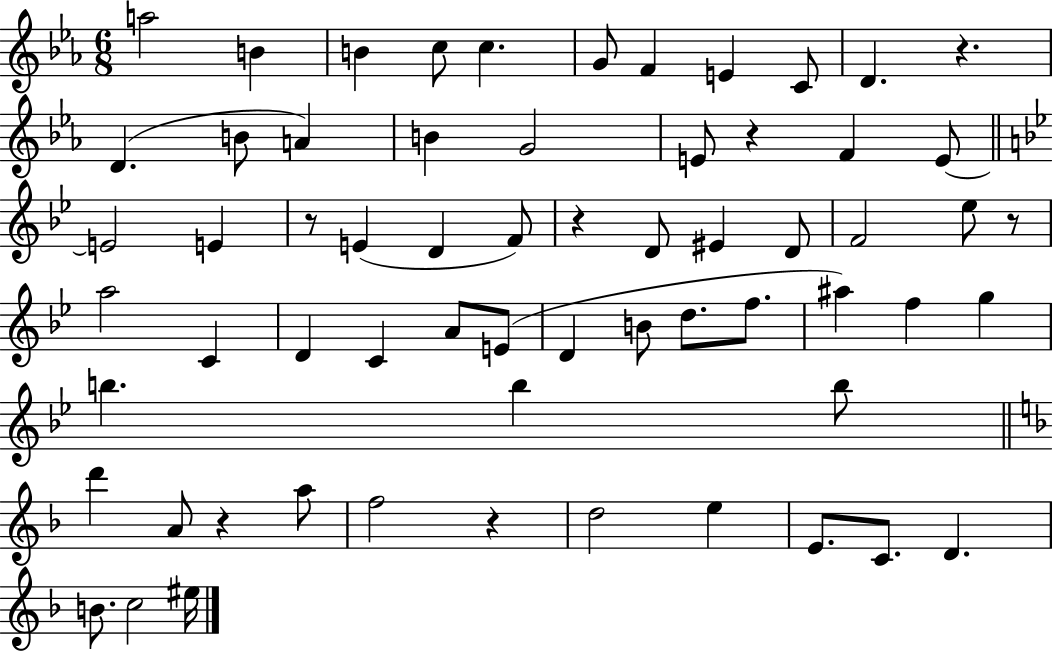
{
  \clef treble
  \numericTimeSignature
  \time 6/8
  \key ees \major
  a''2 b'4 | b'4 c''8 c''4. | g'8 f'4 e'4 c'8 | d'4. r4. | \break d'4.( b'8 a'4) | b'4 g'2 | e'8 r4 f'4 e'8~ | \bar "||" \break \key bes \major e'2 e'4 | r8 e'4( d'4 f'8) | r4 d'8 eis'4 d'8 | f'2 ees''8 r8 | \break a''2 c'4 | d'4 c'4 a'8 e'8( | d'4 b'8 d''8. f''8. | ais''4) f''4 g''4 | \break b''4. b''4 b''8 | \bar "||" \break \key d \minor d'''4 a'8 r4 a''8 | f''2 r4 | d''2 e''4 | e'8. c'8. d'4. | \break b'8. c''2 eis''16 | \bar "|."
}